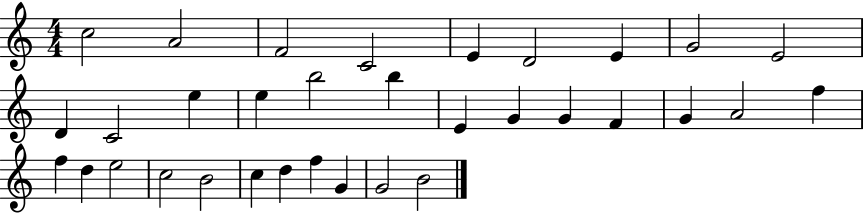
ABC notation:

X:1
T:
M:4/4
L:1/8
K:C
c4 A4 | F4 C4 | E2 D4 E2 | G4 E4 |
D2 C4 e2 | e2 b4 b2 | E2 G2 G2 F2 | G2 A4 f2 |
f2 d2 e4 | c4 B4 | c2 d2 f2 G2 | G4 B4 |]